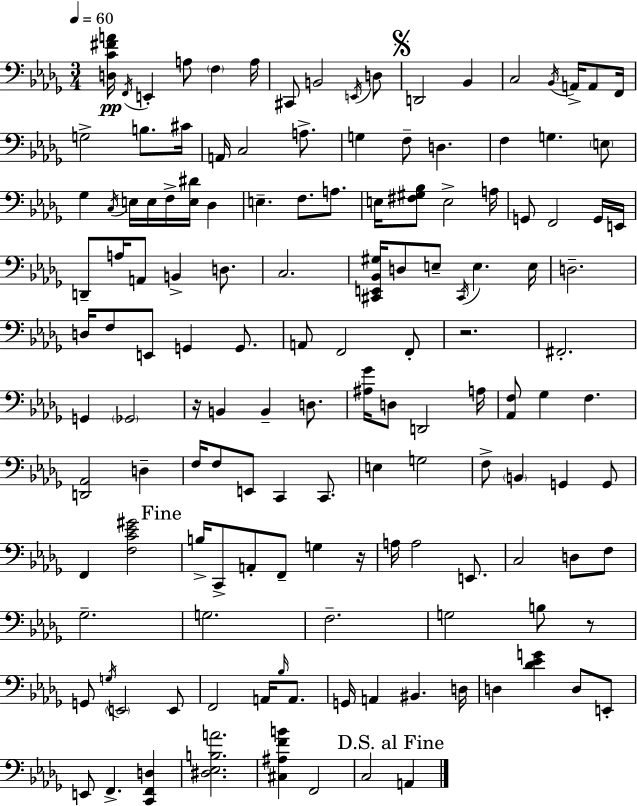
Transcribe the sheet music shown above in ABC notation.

X:1
T:
M:3/4
L:1/8
Q:1/4=60
K:Bbm clef=bass
!pp![=D,C^F=A]/2 {/=F,,/2} .=E,,2 =A, =F,2 =A,/2 | ^C,, =B,,4 {/=E,,/2} =D, !segno!| =D,,4 B,,2 | C,4 {/B,,/2} !accent!=A,,/2 =A,, F,,/2 |
!accent!=G,4 =B,3/2 ^C/2 | =A,,/2 C,4 !accent!=A,3/2 | =G,2 !tenuto!F, =D,3 | F,2 =G,3 =E, |
G,2 {/C,/2} =E,/2 =E,/2 !accent!F,/2 [=E,^D]/2 _D,2 | !tenuto!=E,3 F,3/2 =A,3/2 | =E,/2 [^F,^G,B,] !accent!=E,4 =A,/2 | =G,, F,,4 =G,,/2 =E,,/2 |
!tenuto!=D,, =A,/2 =A,, !accent!=B,,2 =D,3/2 | C,6 | [^C,,=E,,B,,^G,]/2 =D, !tenuto!=E, {/^C,,/2} =E,3 =E,/2 | !tenuto!=D,6 |
=D,/2 F, =E,, =G,,2 =G,,3/2 | =A,, F,,4 .F,, | z6 | .^F,,6 |
=G,,2 _G,,4 | z/2 =B,,2 !tenuto!=B,,2 =D,3/2 | [^A,G]/2 =D, =D,,4 =A,/2 | [A,,F,] G,2 F,3 |
[=D,,A,,]4 !tenuto!=D,2 | F,/2 F, =E,, C,,2 C,,3/2 | =E,2 =G,4 | !accent!F, =B,,2 =G,,2 =G,, |
F,,2 [F,CE^G]4 "^Fine"| !accent!=B,/2 !accent!C,, .=A,, !tenuto!F,, =G,2 z/2 | =A,/2 =A,4 =E,,3/2 | C,4 =D, F, |
!tenuto!G,6 | =G,6 | !tenuto!F,6 | =G,4 =B, z |
=G,, {/=G,/2} =E,,4 =E,, | F,,4 =A,,/2 {B,/2} =A,,3/2 | =G,,/2 =A,,2 ^B,,3 =D,/2 | =D,2 [_DE=G]2 =D, .=E,, |
=E,, !accent!F,,3 [C,,F,,=D,]2 | [^D,E,=B,=A]6 | [^C,^A,F=B]2 F,,4 | C,4 =A,,2 "^D.S. al Fine"|]